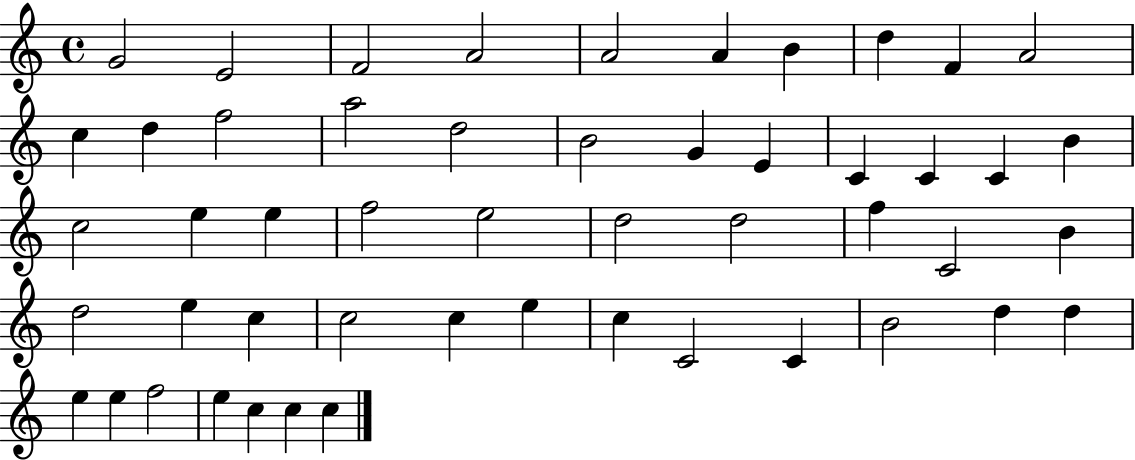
G4/h E4/h F4/h A4/h A4/h A4/q B4/q D5/q F4/q A4/h C5/q D5/q F5/h A5/h D5/h B4/h G4/q E4/q C4/q C4/q C4/q B4/q C5/h E5/q E5/q F5/h E5/h D5/h D5/h F5/q C4/h B4/q D5/h E5/q C5/q C5/h C5/q E5/q C5/q C4/h C4/q B4/h D5/q D5/q E5/q E5/q F5/h E5/q C5/q C5/q C5/q